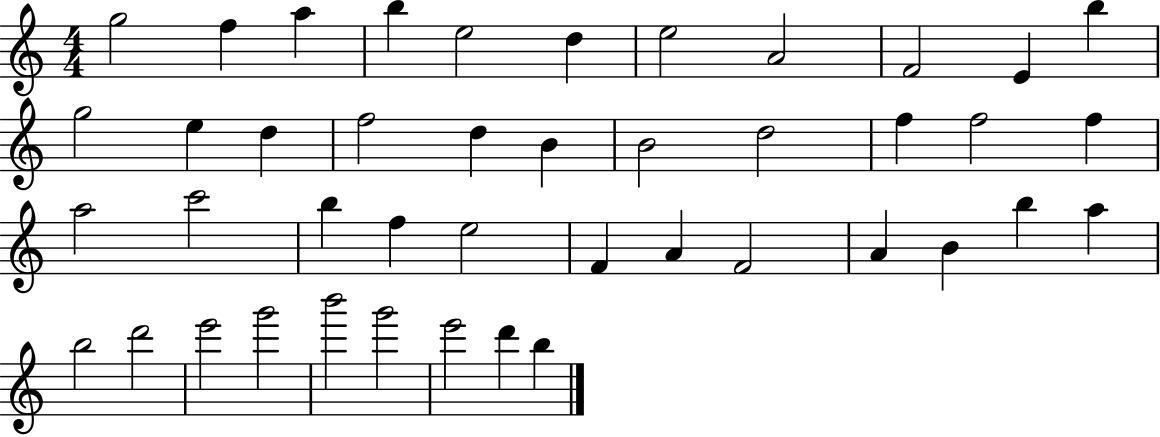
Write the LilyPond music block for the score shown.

{
  \clef treble
  \numericTimeSignature
  \time 4/4
  \key c \major
  g''2 f''4 a''4 | b''4 e''2 d''4 | e''2 a'2 | f'2 e'4 b''4 | \break g''2 e''4 d''4 | f''2 d''4 b'4 | b'2 d''2 | f''4 f''2 f''4 | \break a''2 c'''2 | b''4 f''4 e''2 | f'4 a'4 f'2 | a'4 b'4 b''4 a''4 | \break b''2 d'''2 | e'''2 g'''2 | b'''2 g'''2 | e'''2 d'''4 b''4 | \break \bar "|."
}